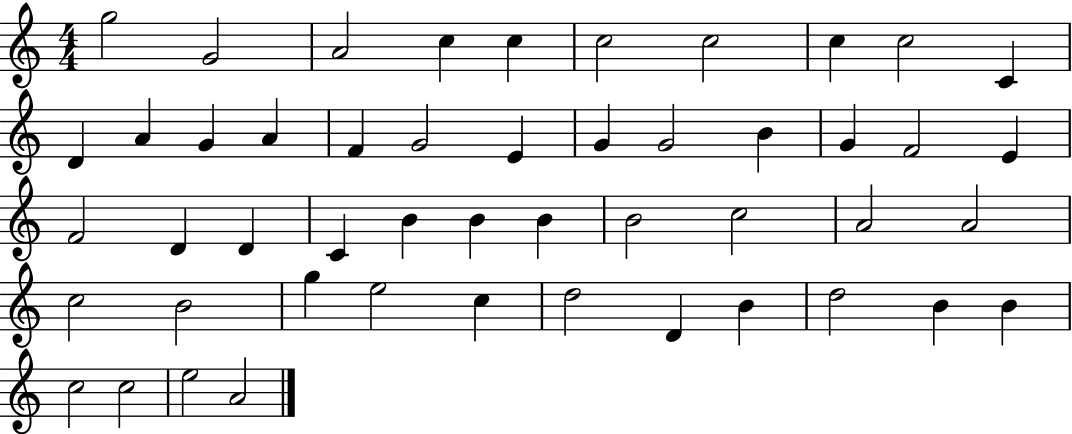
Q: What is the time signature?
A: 4/4